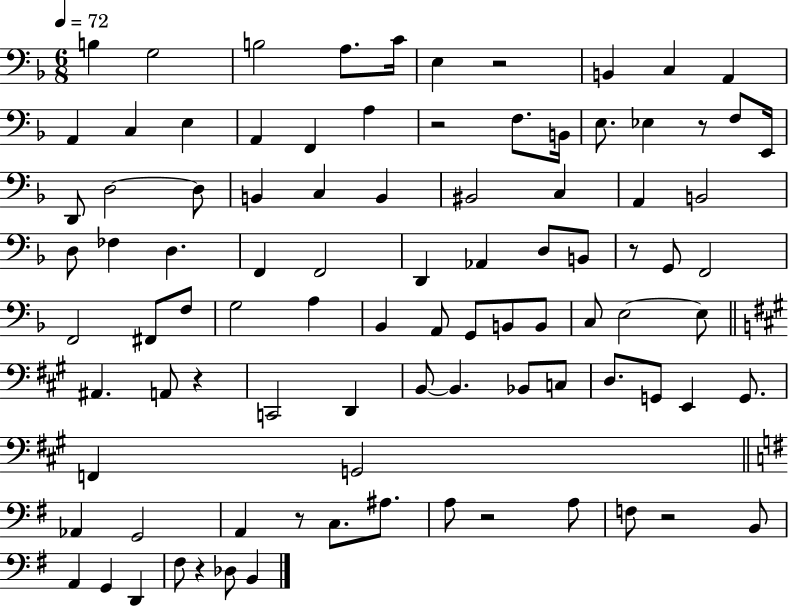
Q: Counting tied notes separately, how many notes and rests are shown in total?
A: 93